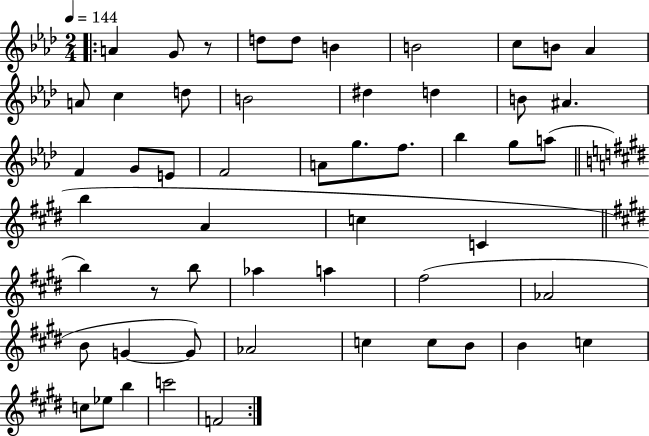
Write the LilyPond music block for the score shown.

{
  \clef treble
  \numericTimeSignature
  \time 2/4
  \key aes \major
  \tempo 4 = 144
  \repeat volta 2 { \bar ".|:" a'4 g'8 r8 | d''8 d''8 b'4 | b'2 | c''8 b'8 aes'4 | \break a'8 c''4 d''8 | b'2 | dis''4 d''4 | b'8 ais'4. | \break f'4 g'8 e'8 | f'2 | a'8 g''8. f''8. | bes''4 g''8 a''8( | \break \bar "||" \break \key e \major b''4 a'4 | c''4 c'4 | \bar "||" \break \key e \major b''4) r8 b''8 | aes''4 a''4 | fis''2( | aes'2 | \break b'8 g'4~ g'8) | aes'2 | c''4 c''8 b'8 | b'4 c''4 | \break c''8 ees''8 b''4 | c'''2 | f'2 | }
}